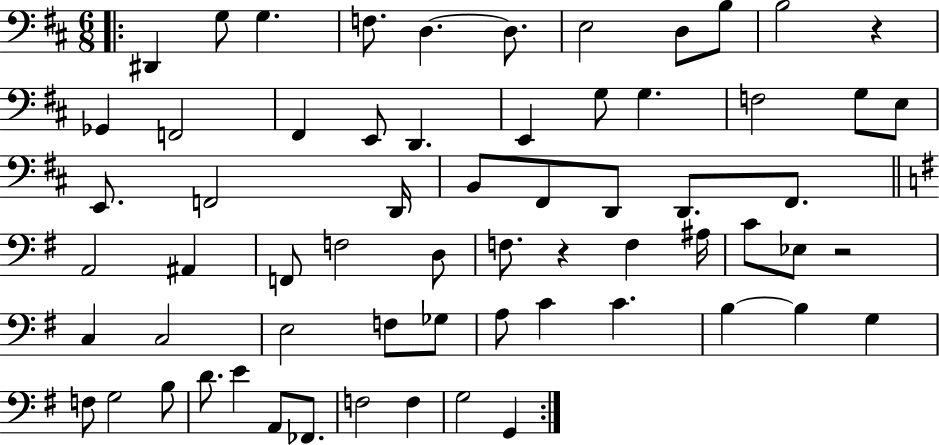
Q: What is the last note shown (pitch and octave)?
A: G2